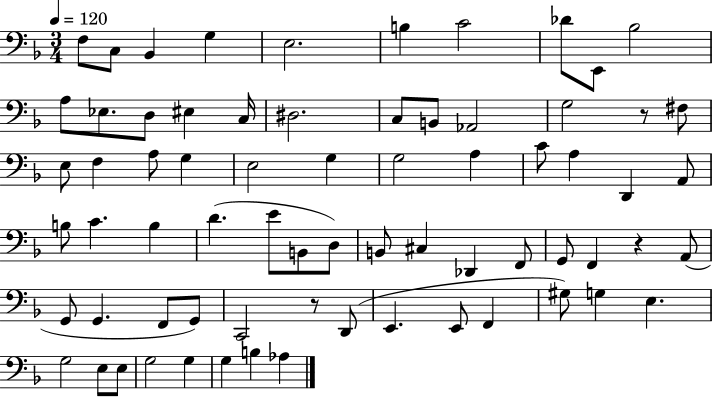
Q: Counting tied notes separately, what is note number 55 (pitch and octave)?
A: E2